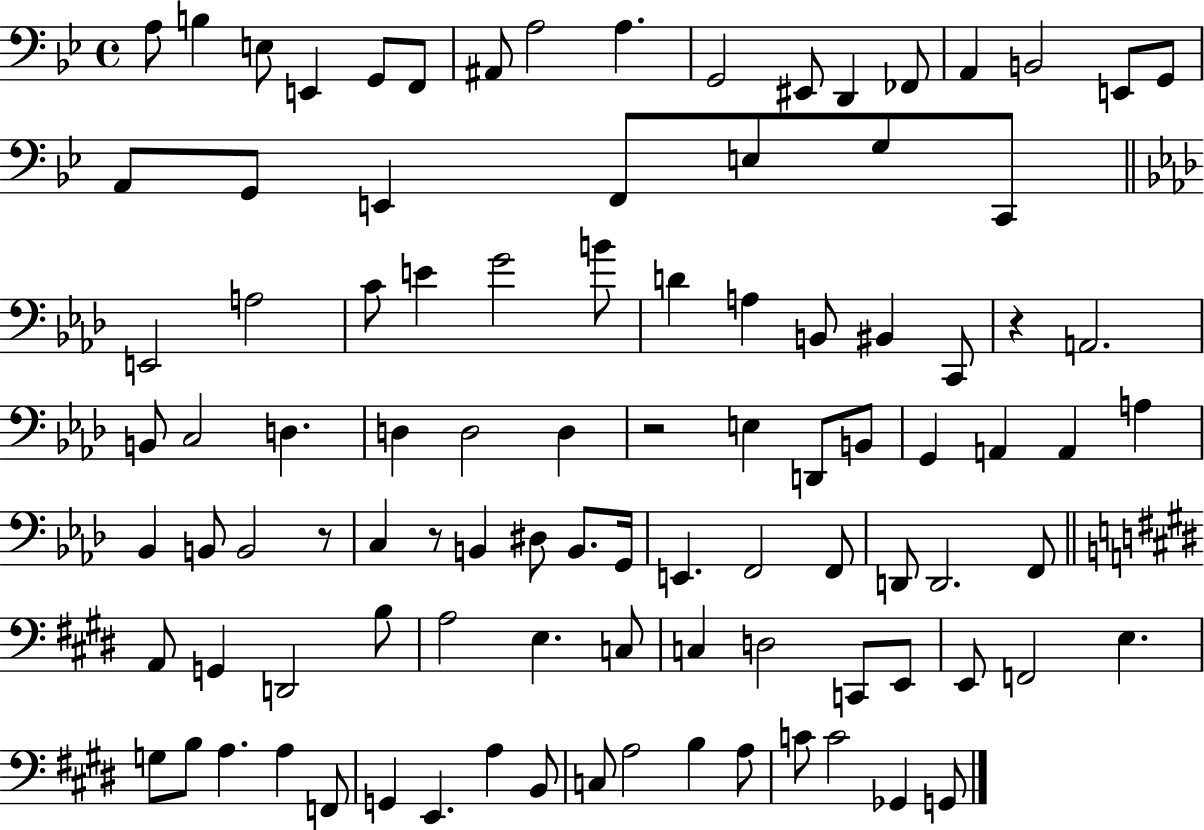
{
  \clef bass
  \time 4/4
  \defaultTimeSignature
  \key bes \major
  a8 b4 e8 e,4 g,8 f,8 | ais,8 a2 a4. | g,2 eis,8 d,4 fes,8 | a,4 b,2 e,8 g,8 | \break a,8 g,8 e,4 f,8 e8 g8 c,8 | \bar "||" \break \key f \minor e,2 a2 | c'8 e'4 g'2 b'8 | d'4 a4 b,8 bis,4 c,8 | r4 a,2. | \break b,8 c2 d4. | d4 d2 d4 | r2 e4 d,8 b,8 | g,4 a,4 a,4 a4 | \break bes,4 b,8 b,2 r8 | c4 r8 b,4 dis8 b,8. g,16 | e,4. f,2 f,8 | d,8 d,2. f,8 | \break \bar "||" \break \key e \major a,8 g,4 d,2 b8 | a2 e4. c8 | c4 d2 c,8 e,8 | e,8 f,2 e4. | \break g8 b8 a4. a4 f,8 | g,4 e,4. a4 b,8 | c8 a2 b4 a8 | c'8 c'2 ges,4 g,8 | \break \bar "|."
}